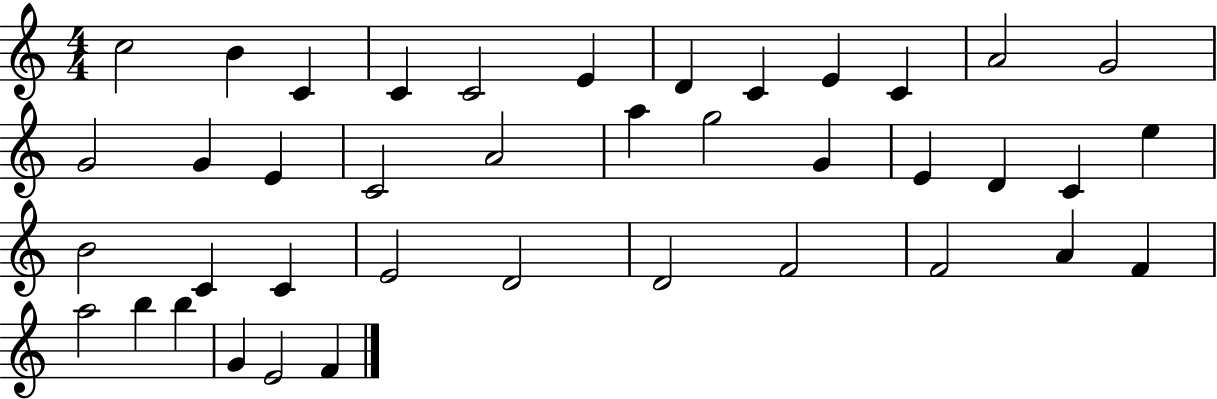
C5/h B4/q C4/q C4/q C4/h E4/q D4/q C4/q E4/q C4/q A4/h G4/h G4/h G4/q E4/q C4/h A4/h A5/q G5/h G4/q E4/q D4/q C4/q E5/q B4/h C4/q C4/q E4/h D4/h D4/h F4/h F4/h A4/q F4/q A5/h B5/q B5/q G4/q E4/h F4/q